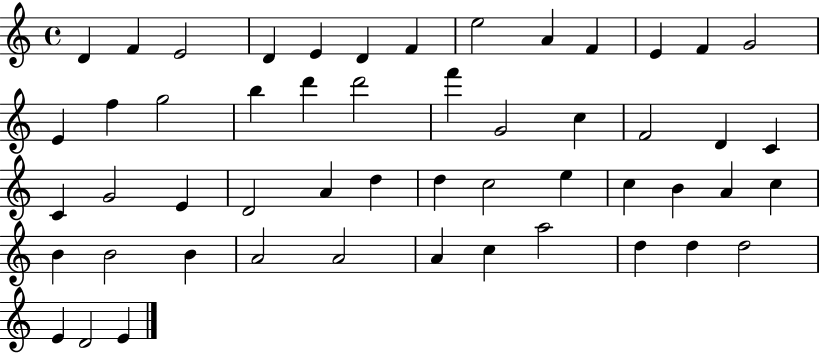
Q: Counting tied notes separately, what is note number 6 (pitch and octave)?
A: D4